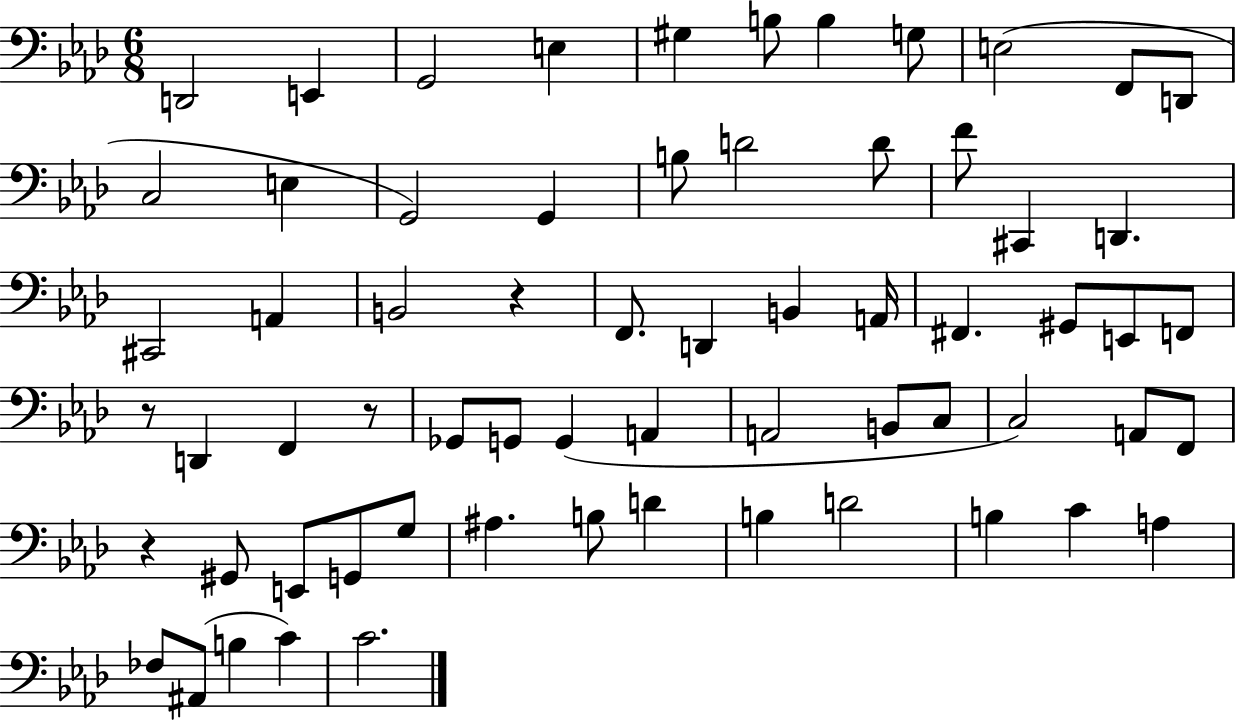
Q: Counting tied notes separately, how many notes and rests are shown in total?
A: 65